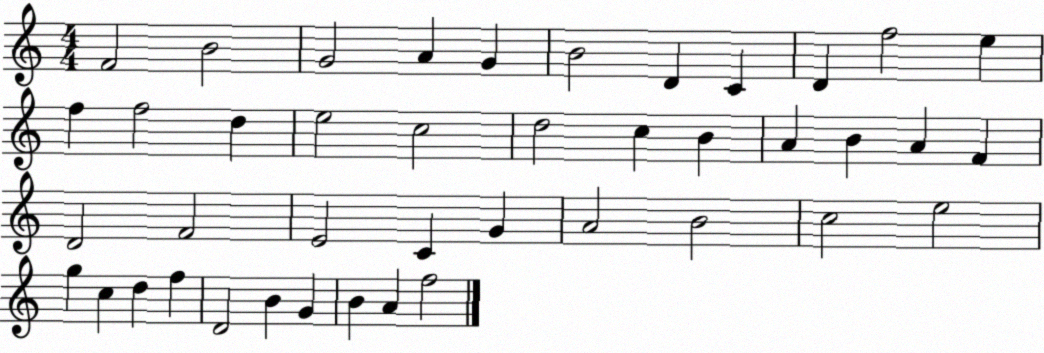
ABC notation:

X:1
T:
M:4/4
L:1/8
K:C
F4 B4 | G4 A2 G2 | B4 D2 C2 | D2 f4 e2 |
f2 f4 d2 | e4 c4 | d4 c2 B2 | A2 B2 A2 F2 |
D4 F4 | E4 C2 G2 | A4 B4 | c4 e4 |
g2 c2 d2 f2 | D4 B2 G2 | B2 A2 f4 |]